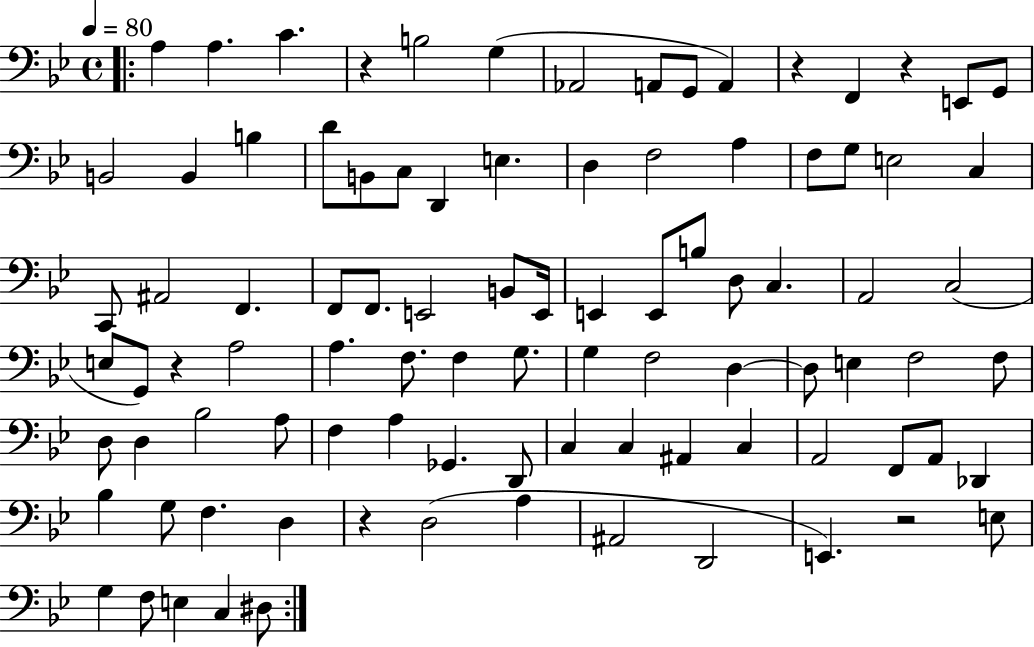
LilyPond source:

{
  \clef bass
  \time 4/4
  \defaultTimeSignature
  \key bes \major
  \tempo 4 = 80
  \repeat volta 2 { \bar ".|:" a4 a4. c'4. | r4 b2 g4( | aes,2 a,8 g,8 a,4) | r4 f,4 r4 e,8 g,8 | \break b,2 b,4 b4 | d'8 b,8 c8 d,4 e4. | d4 f2 a4 | f8 g8 e2 c4 | \break c,8 ais,2 f,4. | f,8 f,8. e,2 b,8 e,16 | e,4 e,8 b8 d8 c4. | a,2 c2( | \break e8 g,8) r4 a2 | a4. f8. f4 g8. | g4 f2 d4~ | d8 e4 f2 f8 | \break d8 d4 bes2 a8 | f4 a4 ges,4. d,8 | c4 c4 ais,4 c4 | a,2 f,8 a,8 des,4 | \break bes4 g8 f4. d4 | r4 d2( a4 | ais,2 d,2 | e,4.) r2 e8 | \break g4 f8 e4 c4 dis8 | }
}